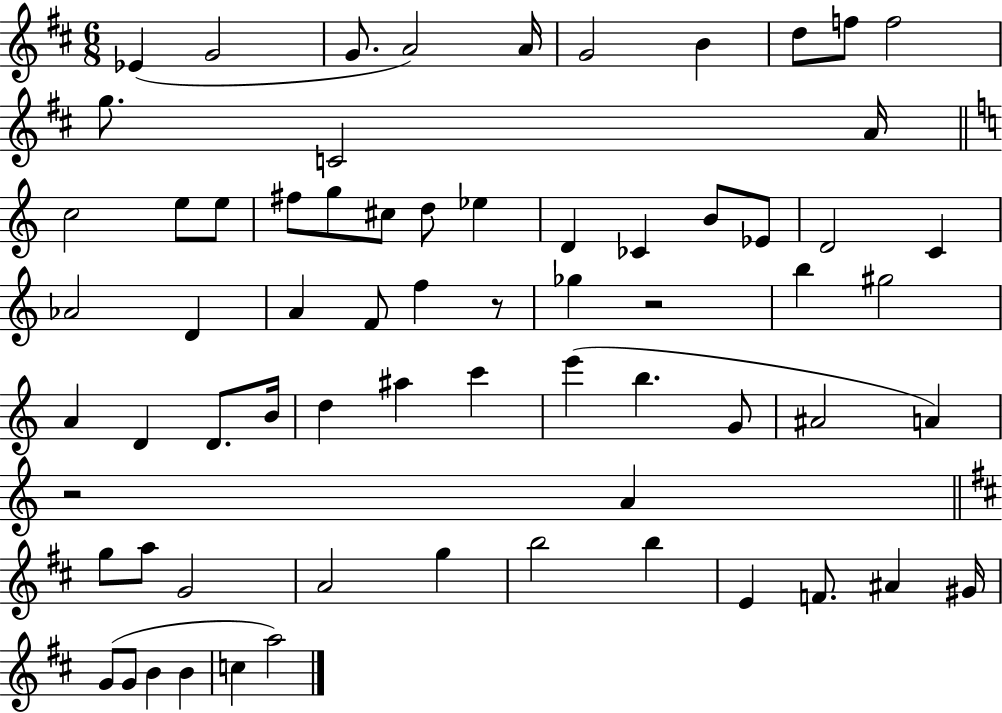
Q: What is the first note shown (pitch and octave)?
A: Eb4